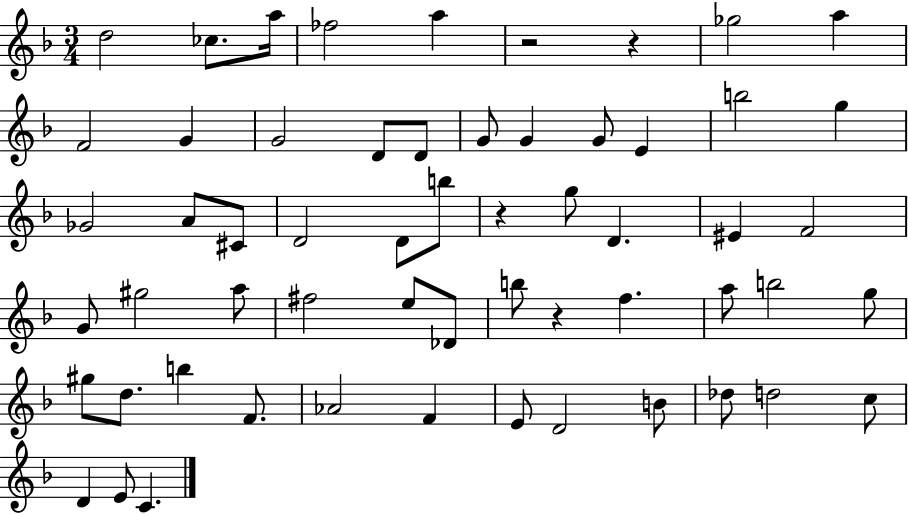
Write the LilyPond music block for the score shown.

{
  \clef treble
  \numericTimeSignature
  \time 3/4
  \key f \major
  d''2 ces''8. a''16 | fes''2 a''4 | r2 r4 | ges''2 a''4 | \break f'2 g'4 | g'2 d'8 d'8 | g'8 g'4 g'8 e'4 | b''2 g''4 | \break ges'2 a'8 cis'8 | d'2 d'8 b''8 | r4 g''8 d'4. | eis'4 f'2 | \break g'8 gis''2 a''8 | fis''2 e''8 des'8 | b''8 r4 f''4. | a''8 b''2 g''8 | \break gis''8 d''8. b''4 f'8. | aes'2 f'4 | e'8 d'2 b'8 | des''8 d''2 c''8 | \break d'4 e'8 c'4. | \bar "|."
}